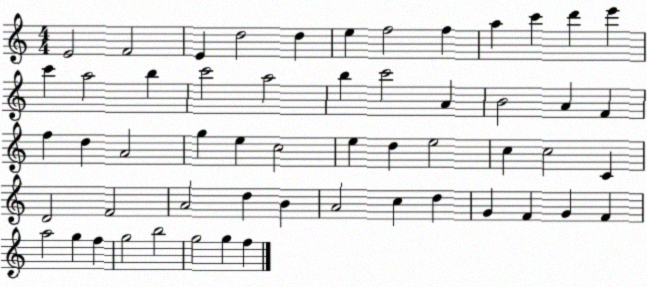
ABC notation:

X:1
T:
M:4/4
L:1/8
K:C
E4 F4 | E2 d4 d2 | e2 f4 f2 | a2 c'2 d'2 e'2 |
c'2 a4 b2 | c'4 a4 | b2 c'4 A2 | B4 A2 F2 |
f2 d2 A4 | g2 e2 c4 | e2 d2 e4 | c2 c4 C2 |
D4 F4 | A4 d2 B2 | A4 c2 d2 | G2 F2 G2 F2 |
a4 g2 f2 | g4 b4 | g4 g2 f2 |]